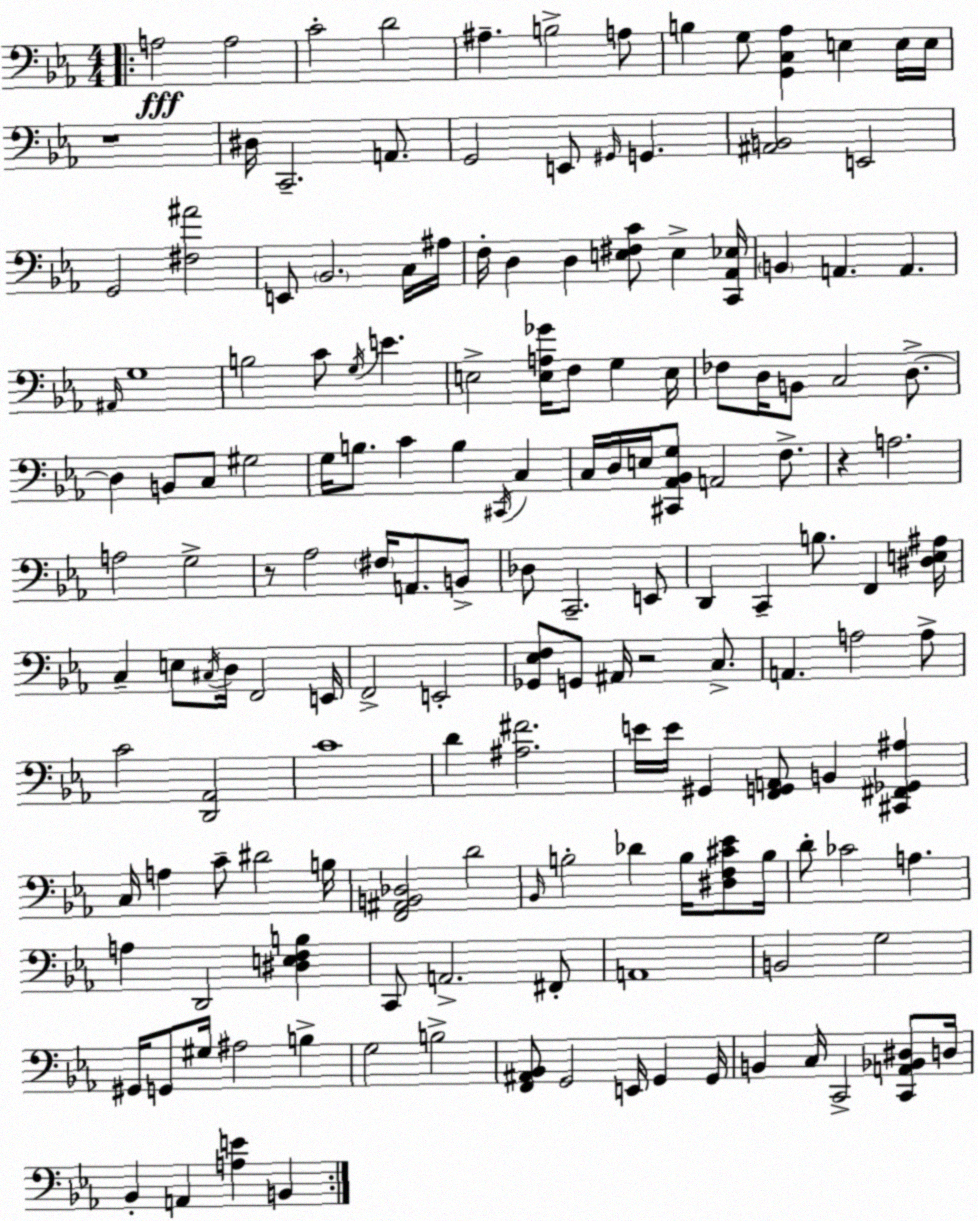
X:1
T:
M:4/4
L:1/8
K:Cm clef=bass
|: !fff!=A,4 =A,4 | .C4 D4 | !tenuto!^A,3 !accent!=B,4 =A, | =B,2 G, [G,,C,A,]2 =E,2 =E,/2 =E,/2 |
z8 | ^D,/2 !tenuto!C,,6 =A,,3/2 | G,,4 =E,, {^G,,/2} =G,,3 | [^A,,=B,,]4 =E,,4 |
G,,4 [^F,^A]4 | =E,, B,,6 C,/2 ^A,/2 | .F,/2 D,2 D,2 [=E,^F,C] !accent!=E,2 [C,,A,,_E,]/2 | =B,,2 =A,,3 =A,,3 |
{^A,,/2} G,8 | =B,4 C {/G,/2} =E3 | !accent!=E,4 [=E,=A,_G]/2 F, =G,2 =E,/2 | _F, D,/2 =B,, C,4 !accent!D,3/2- |
D,2 =B,, C, ^G,4 | G,/2 =B,3/2 C2 =B,2 {/^C,,/2} =C,2 | C,/2 D,/2 =E,/2 [^C,,A,,B,,G,] =A,,4 !accent!F,3/2 | z2 =A,6 |
=A,4 !accent!G,4 | z A,4 ^F,/2 =A,,3/2 !accent!=B,, | _D, !tenuto!C,,6 =E,, | D,,2 !tenuto!C,,2 =B,3/2 F,,2 [^D,=E,^A,]/2 |
!tenuto!C,2 =E, {/^C,/2} D,/2 F,,4 =E,,/2 | !accent!F,,4 .=E,,4 | [_G,,E,F,] =G,, ^A,,/2 z4 !accent!C,3/2 | =A,,3 =A,4 !accent!=A, |
C4 [D,,A,,]4 | C8 | D2 [^A,^F]6 | =E/2 =E/2 ^G,,2 [F,,=G,,=A,,] =B,,2 [^C,,^F,,_G,,^A,]2 |
C,/2 =A,2 !tenuto!C ^D4 =B,/2 | [F,,^A,,=B,,_D,]4 =D4 | {B,,/2} .=B,4 _D2 =B,/2 [^D,F,^CE] =B,/2 | .D _C4 =A,3 |
=A,2 D,,4 [^D,=E,F,=B,]2 | C,, !accent!=A,,6 .^F,, | =A,,8 | =B,,4 G,4 |
^G,,/2 =G,, ^G,/2 ^A,4 !accent!=B,2 | G,4 !accent!=B,4 | [F,,^A,,B,,] G,,4 =E,,/2 G,,2 G,,/2 | =B,,2 C,/2 !accent!C,,4 [C,,=A,,_B,,^D,] =D,/2 |
.B,,2 =A,,2 [=A,=E]2 =B,,2 :|